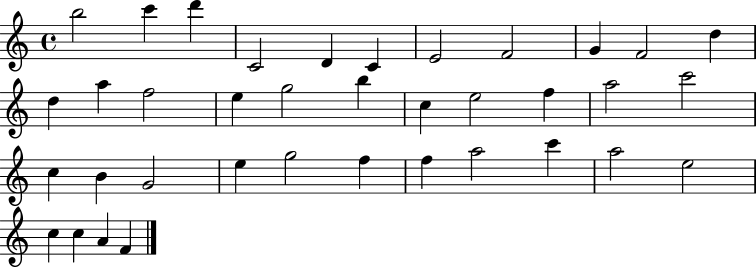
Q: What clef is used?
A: treble